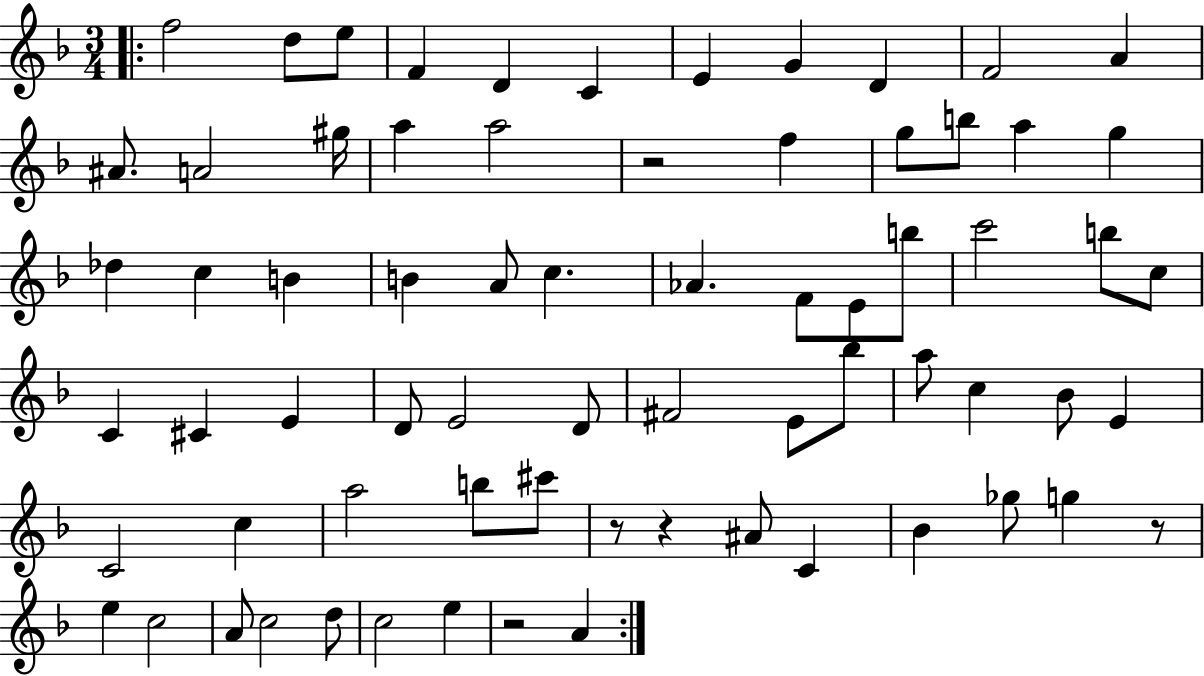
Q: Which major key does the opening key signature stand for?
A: F major